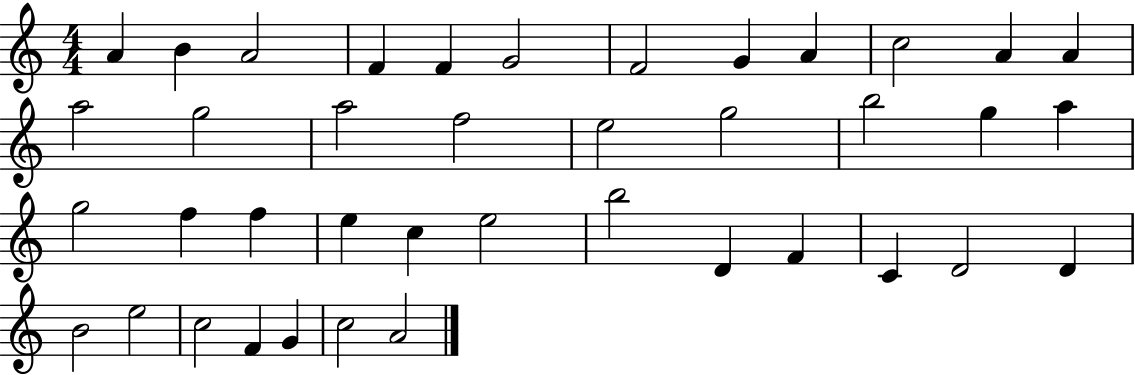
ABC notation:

X:1
T:
M:4/4
L:1/8
K:C
A2 B2 A4 | F2 F2 G4 | F4 G2 A2 | c4 A2 A2 |
a4 g4 | a4 f4 | e4 g4 | b4 g2 a2 |
g4 f2 f2 | e2 c2 e4 | b4 D2 F2 | C2 D4 D2 |
B4 e4 | c4 F2 G2 | c4 A4 |]